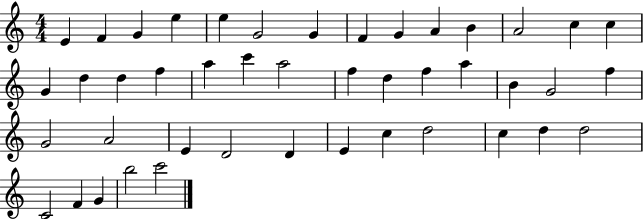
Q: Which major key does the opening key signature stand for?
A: C major